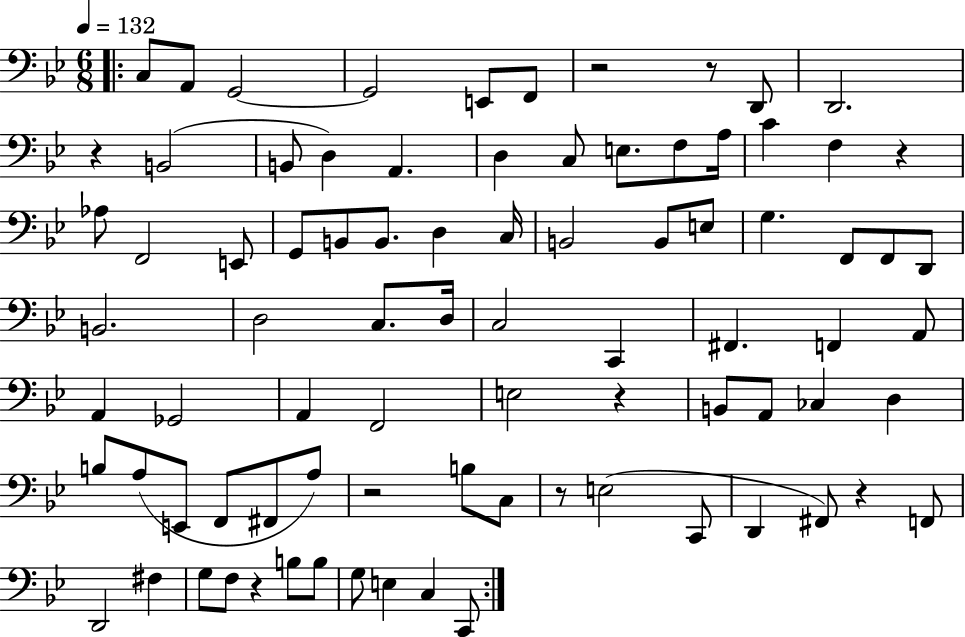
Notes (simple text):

C3/e A2/e G2/h G2/h E2/e F2/e R/h R/e D2/e D2/h. R/q B2/h B2/e D3/q A2/q. D3/q C3/e E3/e. F3/e A3/s C4/q F3/q R/q Ab3/e F2/h E2/e G2/e B2/e B2/e. D3/q C3/s B2/h B2/e E3/e G3/q. F2/e F2/e D2/e B2/h. D3/h C3/e. D3/s C3/h C2/q F#2/q. F2/q A2/e A2/q Gb2/h A2/q F2/h E3/h R/q B2/e A2/e Cb3/q D3/q B3/e A3/e E2/e F2/e F#2/e A3/e R/h B3/e C3/e R/e E3/h C2/e D2/q F#2/e R/q F2/e D2/h F#3/q G3/e F3/e R/q B3/e B3/e G3/e E3/q C3/q C2/e